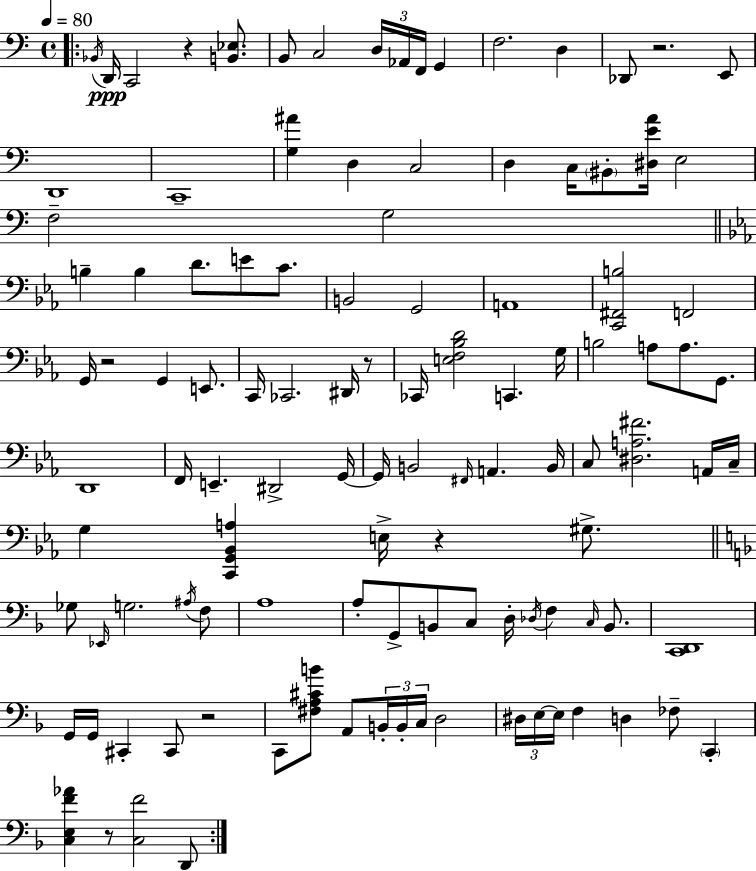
{
  \clef bass
  \time 4/4
  \defaultTimeSignature
  \key a \minor
  \tempo 4 = 80
  \repeat volta 2 { \bar ".|:" \acciaccatura { bes,16 }\ppp d,16 c,2 r4 <b, ees>8. | b,8 c2 \tuplet 3/2 { d16 aes,16 f,16 } g,4 | f2. d4 | des,8 r2. e,8 | \break d,1 | c,1-- | <g ais'>4 d4 c2 | d4 c16 \parenthesize bis,8-. <dis e' a'>16 e2 | \break f2-- g2 | \bar "||" \break \key c \minor b4-- b4 d'8. e'8 c'8. | b,2 g,2 | a,1 | <c, fis, b>2 f,2 | \break g,16 r2 g,4 e,8. | c,16 ces,2. dis,16 r8 | ces,16 <e f bes d'>2 c,4. g16 | b2 a8 a8. g,8. | \break d,1 | f,16 e,4.-- dis,2-> g,16~ | g,16 b,2 \grace { fis,16 } a,4. b,16 | c8 <dis a fis'>2. a,16 c16-- | \break g4 <c, g, bes, a>4 e16-> r4 gis8.-> | \bar "||" \break \key f \major ges8 \grace { ees,16 } g2. \acciaccatura { ais16 } f8 | a1 | a8-. g,8-> b,8 c8 d16-. \acciaccatura { des16 } f4 \grace { c16 } b,8. | <c, d,>1 | \break g,16 g,16 cis,4-. cis,8 r2 | c,8 <fis a cis' b'>8 a,8 \tuplet 3/2 { b,16-. b,16-. c16 } d2 | \tuplet 3/2 { dis16 e16~ e16 } f4 d4 fes8-- \parenthesize c,4-. | <c e f' aes'>4 r8 <c f'>2 d,8 | \break }
}